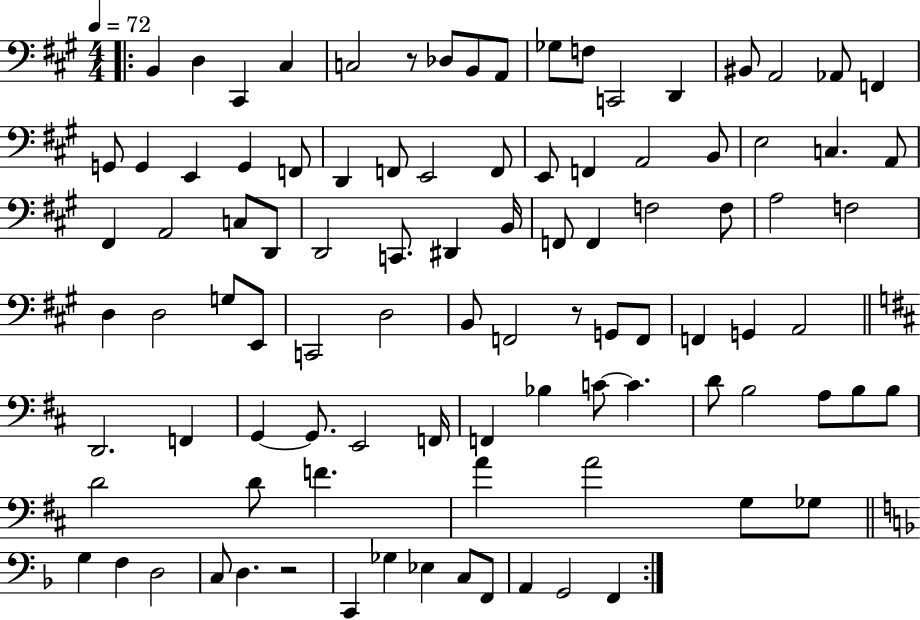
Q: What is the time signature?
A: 4/4